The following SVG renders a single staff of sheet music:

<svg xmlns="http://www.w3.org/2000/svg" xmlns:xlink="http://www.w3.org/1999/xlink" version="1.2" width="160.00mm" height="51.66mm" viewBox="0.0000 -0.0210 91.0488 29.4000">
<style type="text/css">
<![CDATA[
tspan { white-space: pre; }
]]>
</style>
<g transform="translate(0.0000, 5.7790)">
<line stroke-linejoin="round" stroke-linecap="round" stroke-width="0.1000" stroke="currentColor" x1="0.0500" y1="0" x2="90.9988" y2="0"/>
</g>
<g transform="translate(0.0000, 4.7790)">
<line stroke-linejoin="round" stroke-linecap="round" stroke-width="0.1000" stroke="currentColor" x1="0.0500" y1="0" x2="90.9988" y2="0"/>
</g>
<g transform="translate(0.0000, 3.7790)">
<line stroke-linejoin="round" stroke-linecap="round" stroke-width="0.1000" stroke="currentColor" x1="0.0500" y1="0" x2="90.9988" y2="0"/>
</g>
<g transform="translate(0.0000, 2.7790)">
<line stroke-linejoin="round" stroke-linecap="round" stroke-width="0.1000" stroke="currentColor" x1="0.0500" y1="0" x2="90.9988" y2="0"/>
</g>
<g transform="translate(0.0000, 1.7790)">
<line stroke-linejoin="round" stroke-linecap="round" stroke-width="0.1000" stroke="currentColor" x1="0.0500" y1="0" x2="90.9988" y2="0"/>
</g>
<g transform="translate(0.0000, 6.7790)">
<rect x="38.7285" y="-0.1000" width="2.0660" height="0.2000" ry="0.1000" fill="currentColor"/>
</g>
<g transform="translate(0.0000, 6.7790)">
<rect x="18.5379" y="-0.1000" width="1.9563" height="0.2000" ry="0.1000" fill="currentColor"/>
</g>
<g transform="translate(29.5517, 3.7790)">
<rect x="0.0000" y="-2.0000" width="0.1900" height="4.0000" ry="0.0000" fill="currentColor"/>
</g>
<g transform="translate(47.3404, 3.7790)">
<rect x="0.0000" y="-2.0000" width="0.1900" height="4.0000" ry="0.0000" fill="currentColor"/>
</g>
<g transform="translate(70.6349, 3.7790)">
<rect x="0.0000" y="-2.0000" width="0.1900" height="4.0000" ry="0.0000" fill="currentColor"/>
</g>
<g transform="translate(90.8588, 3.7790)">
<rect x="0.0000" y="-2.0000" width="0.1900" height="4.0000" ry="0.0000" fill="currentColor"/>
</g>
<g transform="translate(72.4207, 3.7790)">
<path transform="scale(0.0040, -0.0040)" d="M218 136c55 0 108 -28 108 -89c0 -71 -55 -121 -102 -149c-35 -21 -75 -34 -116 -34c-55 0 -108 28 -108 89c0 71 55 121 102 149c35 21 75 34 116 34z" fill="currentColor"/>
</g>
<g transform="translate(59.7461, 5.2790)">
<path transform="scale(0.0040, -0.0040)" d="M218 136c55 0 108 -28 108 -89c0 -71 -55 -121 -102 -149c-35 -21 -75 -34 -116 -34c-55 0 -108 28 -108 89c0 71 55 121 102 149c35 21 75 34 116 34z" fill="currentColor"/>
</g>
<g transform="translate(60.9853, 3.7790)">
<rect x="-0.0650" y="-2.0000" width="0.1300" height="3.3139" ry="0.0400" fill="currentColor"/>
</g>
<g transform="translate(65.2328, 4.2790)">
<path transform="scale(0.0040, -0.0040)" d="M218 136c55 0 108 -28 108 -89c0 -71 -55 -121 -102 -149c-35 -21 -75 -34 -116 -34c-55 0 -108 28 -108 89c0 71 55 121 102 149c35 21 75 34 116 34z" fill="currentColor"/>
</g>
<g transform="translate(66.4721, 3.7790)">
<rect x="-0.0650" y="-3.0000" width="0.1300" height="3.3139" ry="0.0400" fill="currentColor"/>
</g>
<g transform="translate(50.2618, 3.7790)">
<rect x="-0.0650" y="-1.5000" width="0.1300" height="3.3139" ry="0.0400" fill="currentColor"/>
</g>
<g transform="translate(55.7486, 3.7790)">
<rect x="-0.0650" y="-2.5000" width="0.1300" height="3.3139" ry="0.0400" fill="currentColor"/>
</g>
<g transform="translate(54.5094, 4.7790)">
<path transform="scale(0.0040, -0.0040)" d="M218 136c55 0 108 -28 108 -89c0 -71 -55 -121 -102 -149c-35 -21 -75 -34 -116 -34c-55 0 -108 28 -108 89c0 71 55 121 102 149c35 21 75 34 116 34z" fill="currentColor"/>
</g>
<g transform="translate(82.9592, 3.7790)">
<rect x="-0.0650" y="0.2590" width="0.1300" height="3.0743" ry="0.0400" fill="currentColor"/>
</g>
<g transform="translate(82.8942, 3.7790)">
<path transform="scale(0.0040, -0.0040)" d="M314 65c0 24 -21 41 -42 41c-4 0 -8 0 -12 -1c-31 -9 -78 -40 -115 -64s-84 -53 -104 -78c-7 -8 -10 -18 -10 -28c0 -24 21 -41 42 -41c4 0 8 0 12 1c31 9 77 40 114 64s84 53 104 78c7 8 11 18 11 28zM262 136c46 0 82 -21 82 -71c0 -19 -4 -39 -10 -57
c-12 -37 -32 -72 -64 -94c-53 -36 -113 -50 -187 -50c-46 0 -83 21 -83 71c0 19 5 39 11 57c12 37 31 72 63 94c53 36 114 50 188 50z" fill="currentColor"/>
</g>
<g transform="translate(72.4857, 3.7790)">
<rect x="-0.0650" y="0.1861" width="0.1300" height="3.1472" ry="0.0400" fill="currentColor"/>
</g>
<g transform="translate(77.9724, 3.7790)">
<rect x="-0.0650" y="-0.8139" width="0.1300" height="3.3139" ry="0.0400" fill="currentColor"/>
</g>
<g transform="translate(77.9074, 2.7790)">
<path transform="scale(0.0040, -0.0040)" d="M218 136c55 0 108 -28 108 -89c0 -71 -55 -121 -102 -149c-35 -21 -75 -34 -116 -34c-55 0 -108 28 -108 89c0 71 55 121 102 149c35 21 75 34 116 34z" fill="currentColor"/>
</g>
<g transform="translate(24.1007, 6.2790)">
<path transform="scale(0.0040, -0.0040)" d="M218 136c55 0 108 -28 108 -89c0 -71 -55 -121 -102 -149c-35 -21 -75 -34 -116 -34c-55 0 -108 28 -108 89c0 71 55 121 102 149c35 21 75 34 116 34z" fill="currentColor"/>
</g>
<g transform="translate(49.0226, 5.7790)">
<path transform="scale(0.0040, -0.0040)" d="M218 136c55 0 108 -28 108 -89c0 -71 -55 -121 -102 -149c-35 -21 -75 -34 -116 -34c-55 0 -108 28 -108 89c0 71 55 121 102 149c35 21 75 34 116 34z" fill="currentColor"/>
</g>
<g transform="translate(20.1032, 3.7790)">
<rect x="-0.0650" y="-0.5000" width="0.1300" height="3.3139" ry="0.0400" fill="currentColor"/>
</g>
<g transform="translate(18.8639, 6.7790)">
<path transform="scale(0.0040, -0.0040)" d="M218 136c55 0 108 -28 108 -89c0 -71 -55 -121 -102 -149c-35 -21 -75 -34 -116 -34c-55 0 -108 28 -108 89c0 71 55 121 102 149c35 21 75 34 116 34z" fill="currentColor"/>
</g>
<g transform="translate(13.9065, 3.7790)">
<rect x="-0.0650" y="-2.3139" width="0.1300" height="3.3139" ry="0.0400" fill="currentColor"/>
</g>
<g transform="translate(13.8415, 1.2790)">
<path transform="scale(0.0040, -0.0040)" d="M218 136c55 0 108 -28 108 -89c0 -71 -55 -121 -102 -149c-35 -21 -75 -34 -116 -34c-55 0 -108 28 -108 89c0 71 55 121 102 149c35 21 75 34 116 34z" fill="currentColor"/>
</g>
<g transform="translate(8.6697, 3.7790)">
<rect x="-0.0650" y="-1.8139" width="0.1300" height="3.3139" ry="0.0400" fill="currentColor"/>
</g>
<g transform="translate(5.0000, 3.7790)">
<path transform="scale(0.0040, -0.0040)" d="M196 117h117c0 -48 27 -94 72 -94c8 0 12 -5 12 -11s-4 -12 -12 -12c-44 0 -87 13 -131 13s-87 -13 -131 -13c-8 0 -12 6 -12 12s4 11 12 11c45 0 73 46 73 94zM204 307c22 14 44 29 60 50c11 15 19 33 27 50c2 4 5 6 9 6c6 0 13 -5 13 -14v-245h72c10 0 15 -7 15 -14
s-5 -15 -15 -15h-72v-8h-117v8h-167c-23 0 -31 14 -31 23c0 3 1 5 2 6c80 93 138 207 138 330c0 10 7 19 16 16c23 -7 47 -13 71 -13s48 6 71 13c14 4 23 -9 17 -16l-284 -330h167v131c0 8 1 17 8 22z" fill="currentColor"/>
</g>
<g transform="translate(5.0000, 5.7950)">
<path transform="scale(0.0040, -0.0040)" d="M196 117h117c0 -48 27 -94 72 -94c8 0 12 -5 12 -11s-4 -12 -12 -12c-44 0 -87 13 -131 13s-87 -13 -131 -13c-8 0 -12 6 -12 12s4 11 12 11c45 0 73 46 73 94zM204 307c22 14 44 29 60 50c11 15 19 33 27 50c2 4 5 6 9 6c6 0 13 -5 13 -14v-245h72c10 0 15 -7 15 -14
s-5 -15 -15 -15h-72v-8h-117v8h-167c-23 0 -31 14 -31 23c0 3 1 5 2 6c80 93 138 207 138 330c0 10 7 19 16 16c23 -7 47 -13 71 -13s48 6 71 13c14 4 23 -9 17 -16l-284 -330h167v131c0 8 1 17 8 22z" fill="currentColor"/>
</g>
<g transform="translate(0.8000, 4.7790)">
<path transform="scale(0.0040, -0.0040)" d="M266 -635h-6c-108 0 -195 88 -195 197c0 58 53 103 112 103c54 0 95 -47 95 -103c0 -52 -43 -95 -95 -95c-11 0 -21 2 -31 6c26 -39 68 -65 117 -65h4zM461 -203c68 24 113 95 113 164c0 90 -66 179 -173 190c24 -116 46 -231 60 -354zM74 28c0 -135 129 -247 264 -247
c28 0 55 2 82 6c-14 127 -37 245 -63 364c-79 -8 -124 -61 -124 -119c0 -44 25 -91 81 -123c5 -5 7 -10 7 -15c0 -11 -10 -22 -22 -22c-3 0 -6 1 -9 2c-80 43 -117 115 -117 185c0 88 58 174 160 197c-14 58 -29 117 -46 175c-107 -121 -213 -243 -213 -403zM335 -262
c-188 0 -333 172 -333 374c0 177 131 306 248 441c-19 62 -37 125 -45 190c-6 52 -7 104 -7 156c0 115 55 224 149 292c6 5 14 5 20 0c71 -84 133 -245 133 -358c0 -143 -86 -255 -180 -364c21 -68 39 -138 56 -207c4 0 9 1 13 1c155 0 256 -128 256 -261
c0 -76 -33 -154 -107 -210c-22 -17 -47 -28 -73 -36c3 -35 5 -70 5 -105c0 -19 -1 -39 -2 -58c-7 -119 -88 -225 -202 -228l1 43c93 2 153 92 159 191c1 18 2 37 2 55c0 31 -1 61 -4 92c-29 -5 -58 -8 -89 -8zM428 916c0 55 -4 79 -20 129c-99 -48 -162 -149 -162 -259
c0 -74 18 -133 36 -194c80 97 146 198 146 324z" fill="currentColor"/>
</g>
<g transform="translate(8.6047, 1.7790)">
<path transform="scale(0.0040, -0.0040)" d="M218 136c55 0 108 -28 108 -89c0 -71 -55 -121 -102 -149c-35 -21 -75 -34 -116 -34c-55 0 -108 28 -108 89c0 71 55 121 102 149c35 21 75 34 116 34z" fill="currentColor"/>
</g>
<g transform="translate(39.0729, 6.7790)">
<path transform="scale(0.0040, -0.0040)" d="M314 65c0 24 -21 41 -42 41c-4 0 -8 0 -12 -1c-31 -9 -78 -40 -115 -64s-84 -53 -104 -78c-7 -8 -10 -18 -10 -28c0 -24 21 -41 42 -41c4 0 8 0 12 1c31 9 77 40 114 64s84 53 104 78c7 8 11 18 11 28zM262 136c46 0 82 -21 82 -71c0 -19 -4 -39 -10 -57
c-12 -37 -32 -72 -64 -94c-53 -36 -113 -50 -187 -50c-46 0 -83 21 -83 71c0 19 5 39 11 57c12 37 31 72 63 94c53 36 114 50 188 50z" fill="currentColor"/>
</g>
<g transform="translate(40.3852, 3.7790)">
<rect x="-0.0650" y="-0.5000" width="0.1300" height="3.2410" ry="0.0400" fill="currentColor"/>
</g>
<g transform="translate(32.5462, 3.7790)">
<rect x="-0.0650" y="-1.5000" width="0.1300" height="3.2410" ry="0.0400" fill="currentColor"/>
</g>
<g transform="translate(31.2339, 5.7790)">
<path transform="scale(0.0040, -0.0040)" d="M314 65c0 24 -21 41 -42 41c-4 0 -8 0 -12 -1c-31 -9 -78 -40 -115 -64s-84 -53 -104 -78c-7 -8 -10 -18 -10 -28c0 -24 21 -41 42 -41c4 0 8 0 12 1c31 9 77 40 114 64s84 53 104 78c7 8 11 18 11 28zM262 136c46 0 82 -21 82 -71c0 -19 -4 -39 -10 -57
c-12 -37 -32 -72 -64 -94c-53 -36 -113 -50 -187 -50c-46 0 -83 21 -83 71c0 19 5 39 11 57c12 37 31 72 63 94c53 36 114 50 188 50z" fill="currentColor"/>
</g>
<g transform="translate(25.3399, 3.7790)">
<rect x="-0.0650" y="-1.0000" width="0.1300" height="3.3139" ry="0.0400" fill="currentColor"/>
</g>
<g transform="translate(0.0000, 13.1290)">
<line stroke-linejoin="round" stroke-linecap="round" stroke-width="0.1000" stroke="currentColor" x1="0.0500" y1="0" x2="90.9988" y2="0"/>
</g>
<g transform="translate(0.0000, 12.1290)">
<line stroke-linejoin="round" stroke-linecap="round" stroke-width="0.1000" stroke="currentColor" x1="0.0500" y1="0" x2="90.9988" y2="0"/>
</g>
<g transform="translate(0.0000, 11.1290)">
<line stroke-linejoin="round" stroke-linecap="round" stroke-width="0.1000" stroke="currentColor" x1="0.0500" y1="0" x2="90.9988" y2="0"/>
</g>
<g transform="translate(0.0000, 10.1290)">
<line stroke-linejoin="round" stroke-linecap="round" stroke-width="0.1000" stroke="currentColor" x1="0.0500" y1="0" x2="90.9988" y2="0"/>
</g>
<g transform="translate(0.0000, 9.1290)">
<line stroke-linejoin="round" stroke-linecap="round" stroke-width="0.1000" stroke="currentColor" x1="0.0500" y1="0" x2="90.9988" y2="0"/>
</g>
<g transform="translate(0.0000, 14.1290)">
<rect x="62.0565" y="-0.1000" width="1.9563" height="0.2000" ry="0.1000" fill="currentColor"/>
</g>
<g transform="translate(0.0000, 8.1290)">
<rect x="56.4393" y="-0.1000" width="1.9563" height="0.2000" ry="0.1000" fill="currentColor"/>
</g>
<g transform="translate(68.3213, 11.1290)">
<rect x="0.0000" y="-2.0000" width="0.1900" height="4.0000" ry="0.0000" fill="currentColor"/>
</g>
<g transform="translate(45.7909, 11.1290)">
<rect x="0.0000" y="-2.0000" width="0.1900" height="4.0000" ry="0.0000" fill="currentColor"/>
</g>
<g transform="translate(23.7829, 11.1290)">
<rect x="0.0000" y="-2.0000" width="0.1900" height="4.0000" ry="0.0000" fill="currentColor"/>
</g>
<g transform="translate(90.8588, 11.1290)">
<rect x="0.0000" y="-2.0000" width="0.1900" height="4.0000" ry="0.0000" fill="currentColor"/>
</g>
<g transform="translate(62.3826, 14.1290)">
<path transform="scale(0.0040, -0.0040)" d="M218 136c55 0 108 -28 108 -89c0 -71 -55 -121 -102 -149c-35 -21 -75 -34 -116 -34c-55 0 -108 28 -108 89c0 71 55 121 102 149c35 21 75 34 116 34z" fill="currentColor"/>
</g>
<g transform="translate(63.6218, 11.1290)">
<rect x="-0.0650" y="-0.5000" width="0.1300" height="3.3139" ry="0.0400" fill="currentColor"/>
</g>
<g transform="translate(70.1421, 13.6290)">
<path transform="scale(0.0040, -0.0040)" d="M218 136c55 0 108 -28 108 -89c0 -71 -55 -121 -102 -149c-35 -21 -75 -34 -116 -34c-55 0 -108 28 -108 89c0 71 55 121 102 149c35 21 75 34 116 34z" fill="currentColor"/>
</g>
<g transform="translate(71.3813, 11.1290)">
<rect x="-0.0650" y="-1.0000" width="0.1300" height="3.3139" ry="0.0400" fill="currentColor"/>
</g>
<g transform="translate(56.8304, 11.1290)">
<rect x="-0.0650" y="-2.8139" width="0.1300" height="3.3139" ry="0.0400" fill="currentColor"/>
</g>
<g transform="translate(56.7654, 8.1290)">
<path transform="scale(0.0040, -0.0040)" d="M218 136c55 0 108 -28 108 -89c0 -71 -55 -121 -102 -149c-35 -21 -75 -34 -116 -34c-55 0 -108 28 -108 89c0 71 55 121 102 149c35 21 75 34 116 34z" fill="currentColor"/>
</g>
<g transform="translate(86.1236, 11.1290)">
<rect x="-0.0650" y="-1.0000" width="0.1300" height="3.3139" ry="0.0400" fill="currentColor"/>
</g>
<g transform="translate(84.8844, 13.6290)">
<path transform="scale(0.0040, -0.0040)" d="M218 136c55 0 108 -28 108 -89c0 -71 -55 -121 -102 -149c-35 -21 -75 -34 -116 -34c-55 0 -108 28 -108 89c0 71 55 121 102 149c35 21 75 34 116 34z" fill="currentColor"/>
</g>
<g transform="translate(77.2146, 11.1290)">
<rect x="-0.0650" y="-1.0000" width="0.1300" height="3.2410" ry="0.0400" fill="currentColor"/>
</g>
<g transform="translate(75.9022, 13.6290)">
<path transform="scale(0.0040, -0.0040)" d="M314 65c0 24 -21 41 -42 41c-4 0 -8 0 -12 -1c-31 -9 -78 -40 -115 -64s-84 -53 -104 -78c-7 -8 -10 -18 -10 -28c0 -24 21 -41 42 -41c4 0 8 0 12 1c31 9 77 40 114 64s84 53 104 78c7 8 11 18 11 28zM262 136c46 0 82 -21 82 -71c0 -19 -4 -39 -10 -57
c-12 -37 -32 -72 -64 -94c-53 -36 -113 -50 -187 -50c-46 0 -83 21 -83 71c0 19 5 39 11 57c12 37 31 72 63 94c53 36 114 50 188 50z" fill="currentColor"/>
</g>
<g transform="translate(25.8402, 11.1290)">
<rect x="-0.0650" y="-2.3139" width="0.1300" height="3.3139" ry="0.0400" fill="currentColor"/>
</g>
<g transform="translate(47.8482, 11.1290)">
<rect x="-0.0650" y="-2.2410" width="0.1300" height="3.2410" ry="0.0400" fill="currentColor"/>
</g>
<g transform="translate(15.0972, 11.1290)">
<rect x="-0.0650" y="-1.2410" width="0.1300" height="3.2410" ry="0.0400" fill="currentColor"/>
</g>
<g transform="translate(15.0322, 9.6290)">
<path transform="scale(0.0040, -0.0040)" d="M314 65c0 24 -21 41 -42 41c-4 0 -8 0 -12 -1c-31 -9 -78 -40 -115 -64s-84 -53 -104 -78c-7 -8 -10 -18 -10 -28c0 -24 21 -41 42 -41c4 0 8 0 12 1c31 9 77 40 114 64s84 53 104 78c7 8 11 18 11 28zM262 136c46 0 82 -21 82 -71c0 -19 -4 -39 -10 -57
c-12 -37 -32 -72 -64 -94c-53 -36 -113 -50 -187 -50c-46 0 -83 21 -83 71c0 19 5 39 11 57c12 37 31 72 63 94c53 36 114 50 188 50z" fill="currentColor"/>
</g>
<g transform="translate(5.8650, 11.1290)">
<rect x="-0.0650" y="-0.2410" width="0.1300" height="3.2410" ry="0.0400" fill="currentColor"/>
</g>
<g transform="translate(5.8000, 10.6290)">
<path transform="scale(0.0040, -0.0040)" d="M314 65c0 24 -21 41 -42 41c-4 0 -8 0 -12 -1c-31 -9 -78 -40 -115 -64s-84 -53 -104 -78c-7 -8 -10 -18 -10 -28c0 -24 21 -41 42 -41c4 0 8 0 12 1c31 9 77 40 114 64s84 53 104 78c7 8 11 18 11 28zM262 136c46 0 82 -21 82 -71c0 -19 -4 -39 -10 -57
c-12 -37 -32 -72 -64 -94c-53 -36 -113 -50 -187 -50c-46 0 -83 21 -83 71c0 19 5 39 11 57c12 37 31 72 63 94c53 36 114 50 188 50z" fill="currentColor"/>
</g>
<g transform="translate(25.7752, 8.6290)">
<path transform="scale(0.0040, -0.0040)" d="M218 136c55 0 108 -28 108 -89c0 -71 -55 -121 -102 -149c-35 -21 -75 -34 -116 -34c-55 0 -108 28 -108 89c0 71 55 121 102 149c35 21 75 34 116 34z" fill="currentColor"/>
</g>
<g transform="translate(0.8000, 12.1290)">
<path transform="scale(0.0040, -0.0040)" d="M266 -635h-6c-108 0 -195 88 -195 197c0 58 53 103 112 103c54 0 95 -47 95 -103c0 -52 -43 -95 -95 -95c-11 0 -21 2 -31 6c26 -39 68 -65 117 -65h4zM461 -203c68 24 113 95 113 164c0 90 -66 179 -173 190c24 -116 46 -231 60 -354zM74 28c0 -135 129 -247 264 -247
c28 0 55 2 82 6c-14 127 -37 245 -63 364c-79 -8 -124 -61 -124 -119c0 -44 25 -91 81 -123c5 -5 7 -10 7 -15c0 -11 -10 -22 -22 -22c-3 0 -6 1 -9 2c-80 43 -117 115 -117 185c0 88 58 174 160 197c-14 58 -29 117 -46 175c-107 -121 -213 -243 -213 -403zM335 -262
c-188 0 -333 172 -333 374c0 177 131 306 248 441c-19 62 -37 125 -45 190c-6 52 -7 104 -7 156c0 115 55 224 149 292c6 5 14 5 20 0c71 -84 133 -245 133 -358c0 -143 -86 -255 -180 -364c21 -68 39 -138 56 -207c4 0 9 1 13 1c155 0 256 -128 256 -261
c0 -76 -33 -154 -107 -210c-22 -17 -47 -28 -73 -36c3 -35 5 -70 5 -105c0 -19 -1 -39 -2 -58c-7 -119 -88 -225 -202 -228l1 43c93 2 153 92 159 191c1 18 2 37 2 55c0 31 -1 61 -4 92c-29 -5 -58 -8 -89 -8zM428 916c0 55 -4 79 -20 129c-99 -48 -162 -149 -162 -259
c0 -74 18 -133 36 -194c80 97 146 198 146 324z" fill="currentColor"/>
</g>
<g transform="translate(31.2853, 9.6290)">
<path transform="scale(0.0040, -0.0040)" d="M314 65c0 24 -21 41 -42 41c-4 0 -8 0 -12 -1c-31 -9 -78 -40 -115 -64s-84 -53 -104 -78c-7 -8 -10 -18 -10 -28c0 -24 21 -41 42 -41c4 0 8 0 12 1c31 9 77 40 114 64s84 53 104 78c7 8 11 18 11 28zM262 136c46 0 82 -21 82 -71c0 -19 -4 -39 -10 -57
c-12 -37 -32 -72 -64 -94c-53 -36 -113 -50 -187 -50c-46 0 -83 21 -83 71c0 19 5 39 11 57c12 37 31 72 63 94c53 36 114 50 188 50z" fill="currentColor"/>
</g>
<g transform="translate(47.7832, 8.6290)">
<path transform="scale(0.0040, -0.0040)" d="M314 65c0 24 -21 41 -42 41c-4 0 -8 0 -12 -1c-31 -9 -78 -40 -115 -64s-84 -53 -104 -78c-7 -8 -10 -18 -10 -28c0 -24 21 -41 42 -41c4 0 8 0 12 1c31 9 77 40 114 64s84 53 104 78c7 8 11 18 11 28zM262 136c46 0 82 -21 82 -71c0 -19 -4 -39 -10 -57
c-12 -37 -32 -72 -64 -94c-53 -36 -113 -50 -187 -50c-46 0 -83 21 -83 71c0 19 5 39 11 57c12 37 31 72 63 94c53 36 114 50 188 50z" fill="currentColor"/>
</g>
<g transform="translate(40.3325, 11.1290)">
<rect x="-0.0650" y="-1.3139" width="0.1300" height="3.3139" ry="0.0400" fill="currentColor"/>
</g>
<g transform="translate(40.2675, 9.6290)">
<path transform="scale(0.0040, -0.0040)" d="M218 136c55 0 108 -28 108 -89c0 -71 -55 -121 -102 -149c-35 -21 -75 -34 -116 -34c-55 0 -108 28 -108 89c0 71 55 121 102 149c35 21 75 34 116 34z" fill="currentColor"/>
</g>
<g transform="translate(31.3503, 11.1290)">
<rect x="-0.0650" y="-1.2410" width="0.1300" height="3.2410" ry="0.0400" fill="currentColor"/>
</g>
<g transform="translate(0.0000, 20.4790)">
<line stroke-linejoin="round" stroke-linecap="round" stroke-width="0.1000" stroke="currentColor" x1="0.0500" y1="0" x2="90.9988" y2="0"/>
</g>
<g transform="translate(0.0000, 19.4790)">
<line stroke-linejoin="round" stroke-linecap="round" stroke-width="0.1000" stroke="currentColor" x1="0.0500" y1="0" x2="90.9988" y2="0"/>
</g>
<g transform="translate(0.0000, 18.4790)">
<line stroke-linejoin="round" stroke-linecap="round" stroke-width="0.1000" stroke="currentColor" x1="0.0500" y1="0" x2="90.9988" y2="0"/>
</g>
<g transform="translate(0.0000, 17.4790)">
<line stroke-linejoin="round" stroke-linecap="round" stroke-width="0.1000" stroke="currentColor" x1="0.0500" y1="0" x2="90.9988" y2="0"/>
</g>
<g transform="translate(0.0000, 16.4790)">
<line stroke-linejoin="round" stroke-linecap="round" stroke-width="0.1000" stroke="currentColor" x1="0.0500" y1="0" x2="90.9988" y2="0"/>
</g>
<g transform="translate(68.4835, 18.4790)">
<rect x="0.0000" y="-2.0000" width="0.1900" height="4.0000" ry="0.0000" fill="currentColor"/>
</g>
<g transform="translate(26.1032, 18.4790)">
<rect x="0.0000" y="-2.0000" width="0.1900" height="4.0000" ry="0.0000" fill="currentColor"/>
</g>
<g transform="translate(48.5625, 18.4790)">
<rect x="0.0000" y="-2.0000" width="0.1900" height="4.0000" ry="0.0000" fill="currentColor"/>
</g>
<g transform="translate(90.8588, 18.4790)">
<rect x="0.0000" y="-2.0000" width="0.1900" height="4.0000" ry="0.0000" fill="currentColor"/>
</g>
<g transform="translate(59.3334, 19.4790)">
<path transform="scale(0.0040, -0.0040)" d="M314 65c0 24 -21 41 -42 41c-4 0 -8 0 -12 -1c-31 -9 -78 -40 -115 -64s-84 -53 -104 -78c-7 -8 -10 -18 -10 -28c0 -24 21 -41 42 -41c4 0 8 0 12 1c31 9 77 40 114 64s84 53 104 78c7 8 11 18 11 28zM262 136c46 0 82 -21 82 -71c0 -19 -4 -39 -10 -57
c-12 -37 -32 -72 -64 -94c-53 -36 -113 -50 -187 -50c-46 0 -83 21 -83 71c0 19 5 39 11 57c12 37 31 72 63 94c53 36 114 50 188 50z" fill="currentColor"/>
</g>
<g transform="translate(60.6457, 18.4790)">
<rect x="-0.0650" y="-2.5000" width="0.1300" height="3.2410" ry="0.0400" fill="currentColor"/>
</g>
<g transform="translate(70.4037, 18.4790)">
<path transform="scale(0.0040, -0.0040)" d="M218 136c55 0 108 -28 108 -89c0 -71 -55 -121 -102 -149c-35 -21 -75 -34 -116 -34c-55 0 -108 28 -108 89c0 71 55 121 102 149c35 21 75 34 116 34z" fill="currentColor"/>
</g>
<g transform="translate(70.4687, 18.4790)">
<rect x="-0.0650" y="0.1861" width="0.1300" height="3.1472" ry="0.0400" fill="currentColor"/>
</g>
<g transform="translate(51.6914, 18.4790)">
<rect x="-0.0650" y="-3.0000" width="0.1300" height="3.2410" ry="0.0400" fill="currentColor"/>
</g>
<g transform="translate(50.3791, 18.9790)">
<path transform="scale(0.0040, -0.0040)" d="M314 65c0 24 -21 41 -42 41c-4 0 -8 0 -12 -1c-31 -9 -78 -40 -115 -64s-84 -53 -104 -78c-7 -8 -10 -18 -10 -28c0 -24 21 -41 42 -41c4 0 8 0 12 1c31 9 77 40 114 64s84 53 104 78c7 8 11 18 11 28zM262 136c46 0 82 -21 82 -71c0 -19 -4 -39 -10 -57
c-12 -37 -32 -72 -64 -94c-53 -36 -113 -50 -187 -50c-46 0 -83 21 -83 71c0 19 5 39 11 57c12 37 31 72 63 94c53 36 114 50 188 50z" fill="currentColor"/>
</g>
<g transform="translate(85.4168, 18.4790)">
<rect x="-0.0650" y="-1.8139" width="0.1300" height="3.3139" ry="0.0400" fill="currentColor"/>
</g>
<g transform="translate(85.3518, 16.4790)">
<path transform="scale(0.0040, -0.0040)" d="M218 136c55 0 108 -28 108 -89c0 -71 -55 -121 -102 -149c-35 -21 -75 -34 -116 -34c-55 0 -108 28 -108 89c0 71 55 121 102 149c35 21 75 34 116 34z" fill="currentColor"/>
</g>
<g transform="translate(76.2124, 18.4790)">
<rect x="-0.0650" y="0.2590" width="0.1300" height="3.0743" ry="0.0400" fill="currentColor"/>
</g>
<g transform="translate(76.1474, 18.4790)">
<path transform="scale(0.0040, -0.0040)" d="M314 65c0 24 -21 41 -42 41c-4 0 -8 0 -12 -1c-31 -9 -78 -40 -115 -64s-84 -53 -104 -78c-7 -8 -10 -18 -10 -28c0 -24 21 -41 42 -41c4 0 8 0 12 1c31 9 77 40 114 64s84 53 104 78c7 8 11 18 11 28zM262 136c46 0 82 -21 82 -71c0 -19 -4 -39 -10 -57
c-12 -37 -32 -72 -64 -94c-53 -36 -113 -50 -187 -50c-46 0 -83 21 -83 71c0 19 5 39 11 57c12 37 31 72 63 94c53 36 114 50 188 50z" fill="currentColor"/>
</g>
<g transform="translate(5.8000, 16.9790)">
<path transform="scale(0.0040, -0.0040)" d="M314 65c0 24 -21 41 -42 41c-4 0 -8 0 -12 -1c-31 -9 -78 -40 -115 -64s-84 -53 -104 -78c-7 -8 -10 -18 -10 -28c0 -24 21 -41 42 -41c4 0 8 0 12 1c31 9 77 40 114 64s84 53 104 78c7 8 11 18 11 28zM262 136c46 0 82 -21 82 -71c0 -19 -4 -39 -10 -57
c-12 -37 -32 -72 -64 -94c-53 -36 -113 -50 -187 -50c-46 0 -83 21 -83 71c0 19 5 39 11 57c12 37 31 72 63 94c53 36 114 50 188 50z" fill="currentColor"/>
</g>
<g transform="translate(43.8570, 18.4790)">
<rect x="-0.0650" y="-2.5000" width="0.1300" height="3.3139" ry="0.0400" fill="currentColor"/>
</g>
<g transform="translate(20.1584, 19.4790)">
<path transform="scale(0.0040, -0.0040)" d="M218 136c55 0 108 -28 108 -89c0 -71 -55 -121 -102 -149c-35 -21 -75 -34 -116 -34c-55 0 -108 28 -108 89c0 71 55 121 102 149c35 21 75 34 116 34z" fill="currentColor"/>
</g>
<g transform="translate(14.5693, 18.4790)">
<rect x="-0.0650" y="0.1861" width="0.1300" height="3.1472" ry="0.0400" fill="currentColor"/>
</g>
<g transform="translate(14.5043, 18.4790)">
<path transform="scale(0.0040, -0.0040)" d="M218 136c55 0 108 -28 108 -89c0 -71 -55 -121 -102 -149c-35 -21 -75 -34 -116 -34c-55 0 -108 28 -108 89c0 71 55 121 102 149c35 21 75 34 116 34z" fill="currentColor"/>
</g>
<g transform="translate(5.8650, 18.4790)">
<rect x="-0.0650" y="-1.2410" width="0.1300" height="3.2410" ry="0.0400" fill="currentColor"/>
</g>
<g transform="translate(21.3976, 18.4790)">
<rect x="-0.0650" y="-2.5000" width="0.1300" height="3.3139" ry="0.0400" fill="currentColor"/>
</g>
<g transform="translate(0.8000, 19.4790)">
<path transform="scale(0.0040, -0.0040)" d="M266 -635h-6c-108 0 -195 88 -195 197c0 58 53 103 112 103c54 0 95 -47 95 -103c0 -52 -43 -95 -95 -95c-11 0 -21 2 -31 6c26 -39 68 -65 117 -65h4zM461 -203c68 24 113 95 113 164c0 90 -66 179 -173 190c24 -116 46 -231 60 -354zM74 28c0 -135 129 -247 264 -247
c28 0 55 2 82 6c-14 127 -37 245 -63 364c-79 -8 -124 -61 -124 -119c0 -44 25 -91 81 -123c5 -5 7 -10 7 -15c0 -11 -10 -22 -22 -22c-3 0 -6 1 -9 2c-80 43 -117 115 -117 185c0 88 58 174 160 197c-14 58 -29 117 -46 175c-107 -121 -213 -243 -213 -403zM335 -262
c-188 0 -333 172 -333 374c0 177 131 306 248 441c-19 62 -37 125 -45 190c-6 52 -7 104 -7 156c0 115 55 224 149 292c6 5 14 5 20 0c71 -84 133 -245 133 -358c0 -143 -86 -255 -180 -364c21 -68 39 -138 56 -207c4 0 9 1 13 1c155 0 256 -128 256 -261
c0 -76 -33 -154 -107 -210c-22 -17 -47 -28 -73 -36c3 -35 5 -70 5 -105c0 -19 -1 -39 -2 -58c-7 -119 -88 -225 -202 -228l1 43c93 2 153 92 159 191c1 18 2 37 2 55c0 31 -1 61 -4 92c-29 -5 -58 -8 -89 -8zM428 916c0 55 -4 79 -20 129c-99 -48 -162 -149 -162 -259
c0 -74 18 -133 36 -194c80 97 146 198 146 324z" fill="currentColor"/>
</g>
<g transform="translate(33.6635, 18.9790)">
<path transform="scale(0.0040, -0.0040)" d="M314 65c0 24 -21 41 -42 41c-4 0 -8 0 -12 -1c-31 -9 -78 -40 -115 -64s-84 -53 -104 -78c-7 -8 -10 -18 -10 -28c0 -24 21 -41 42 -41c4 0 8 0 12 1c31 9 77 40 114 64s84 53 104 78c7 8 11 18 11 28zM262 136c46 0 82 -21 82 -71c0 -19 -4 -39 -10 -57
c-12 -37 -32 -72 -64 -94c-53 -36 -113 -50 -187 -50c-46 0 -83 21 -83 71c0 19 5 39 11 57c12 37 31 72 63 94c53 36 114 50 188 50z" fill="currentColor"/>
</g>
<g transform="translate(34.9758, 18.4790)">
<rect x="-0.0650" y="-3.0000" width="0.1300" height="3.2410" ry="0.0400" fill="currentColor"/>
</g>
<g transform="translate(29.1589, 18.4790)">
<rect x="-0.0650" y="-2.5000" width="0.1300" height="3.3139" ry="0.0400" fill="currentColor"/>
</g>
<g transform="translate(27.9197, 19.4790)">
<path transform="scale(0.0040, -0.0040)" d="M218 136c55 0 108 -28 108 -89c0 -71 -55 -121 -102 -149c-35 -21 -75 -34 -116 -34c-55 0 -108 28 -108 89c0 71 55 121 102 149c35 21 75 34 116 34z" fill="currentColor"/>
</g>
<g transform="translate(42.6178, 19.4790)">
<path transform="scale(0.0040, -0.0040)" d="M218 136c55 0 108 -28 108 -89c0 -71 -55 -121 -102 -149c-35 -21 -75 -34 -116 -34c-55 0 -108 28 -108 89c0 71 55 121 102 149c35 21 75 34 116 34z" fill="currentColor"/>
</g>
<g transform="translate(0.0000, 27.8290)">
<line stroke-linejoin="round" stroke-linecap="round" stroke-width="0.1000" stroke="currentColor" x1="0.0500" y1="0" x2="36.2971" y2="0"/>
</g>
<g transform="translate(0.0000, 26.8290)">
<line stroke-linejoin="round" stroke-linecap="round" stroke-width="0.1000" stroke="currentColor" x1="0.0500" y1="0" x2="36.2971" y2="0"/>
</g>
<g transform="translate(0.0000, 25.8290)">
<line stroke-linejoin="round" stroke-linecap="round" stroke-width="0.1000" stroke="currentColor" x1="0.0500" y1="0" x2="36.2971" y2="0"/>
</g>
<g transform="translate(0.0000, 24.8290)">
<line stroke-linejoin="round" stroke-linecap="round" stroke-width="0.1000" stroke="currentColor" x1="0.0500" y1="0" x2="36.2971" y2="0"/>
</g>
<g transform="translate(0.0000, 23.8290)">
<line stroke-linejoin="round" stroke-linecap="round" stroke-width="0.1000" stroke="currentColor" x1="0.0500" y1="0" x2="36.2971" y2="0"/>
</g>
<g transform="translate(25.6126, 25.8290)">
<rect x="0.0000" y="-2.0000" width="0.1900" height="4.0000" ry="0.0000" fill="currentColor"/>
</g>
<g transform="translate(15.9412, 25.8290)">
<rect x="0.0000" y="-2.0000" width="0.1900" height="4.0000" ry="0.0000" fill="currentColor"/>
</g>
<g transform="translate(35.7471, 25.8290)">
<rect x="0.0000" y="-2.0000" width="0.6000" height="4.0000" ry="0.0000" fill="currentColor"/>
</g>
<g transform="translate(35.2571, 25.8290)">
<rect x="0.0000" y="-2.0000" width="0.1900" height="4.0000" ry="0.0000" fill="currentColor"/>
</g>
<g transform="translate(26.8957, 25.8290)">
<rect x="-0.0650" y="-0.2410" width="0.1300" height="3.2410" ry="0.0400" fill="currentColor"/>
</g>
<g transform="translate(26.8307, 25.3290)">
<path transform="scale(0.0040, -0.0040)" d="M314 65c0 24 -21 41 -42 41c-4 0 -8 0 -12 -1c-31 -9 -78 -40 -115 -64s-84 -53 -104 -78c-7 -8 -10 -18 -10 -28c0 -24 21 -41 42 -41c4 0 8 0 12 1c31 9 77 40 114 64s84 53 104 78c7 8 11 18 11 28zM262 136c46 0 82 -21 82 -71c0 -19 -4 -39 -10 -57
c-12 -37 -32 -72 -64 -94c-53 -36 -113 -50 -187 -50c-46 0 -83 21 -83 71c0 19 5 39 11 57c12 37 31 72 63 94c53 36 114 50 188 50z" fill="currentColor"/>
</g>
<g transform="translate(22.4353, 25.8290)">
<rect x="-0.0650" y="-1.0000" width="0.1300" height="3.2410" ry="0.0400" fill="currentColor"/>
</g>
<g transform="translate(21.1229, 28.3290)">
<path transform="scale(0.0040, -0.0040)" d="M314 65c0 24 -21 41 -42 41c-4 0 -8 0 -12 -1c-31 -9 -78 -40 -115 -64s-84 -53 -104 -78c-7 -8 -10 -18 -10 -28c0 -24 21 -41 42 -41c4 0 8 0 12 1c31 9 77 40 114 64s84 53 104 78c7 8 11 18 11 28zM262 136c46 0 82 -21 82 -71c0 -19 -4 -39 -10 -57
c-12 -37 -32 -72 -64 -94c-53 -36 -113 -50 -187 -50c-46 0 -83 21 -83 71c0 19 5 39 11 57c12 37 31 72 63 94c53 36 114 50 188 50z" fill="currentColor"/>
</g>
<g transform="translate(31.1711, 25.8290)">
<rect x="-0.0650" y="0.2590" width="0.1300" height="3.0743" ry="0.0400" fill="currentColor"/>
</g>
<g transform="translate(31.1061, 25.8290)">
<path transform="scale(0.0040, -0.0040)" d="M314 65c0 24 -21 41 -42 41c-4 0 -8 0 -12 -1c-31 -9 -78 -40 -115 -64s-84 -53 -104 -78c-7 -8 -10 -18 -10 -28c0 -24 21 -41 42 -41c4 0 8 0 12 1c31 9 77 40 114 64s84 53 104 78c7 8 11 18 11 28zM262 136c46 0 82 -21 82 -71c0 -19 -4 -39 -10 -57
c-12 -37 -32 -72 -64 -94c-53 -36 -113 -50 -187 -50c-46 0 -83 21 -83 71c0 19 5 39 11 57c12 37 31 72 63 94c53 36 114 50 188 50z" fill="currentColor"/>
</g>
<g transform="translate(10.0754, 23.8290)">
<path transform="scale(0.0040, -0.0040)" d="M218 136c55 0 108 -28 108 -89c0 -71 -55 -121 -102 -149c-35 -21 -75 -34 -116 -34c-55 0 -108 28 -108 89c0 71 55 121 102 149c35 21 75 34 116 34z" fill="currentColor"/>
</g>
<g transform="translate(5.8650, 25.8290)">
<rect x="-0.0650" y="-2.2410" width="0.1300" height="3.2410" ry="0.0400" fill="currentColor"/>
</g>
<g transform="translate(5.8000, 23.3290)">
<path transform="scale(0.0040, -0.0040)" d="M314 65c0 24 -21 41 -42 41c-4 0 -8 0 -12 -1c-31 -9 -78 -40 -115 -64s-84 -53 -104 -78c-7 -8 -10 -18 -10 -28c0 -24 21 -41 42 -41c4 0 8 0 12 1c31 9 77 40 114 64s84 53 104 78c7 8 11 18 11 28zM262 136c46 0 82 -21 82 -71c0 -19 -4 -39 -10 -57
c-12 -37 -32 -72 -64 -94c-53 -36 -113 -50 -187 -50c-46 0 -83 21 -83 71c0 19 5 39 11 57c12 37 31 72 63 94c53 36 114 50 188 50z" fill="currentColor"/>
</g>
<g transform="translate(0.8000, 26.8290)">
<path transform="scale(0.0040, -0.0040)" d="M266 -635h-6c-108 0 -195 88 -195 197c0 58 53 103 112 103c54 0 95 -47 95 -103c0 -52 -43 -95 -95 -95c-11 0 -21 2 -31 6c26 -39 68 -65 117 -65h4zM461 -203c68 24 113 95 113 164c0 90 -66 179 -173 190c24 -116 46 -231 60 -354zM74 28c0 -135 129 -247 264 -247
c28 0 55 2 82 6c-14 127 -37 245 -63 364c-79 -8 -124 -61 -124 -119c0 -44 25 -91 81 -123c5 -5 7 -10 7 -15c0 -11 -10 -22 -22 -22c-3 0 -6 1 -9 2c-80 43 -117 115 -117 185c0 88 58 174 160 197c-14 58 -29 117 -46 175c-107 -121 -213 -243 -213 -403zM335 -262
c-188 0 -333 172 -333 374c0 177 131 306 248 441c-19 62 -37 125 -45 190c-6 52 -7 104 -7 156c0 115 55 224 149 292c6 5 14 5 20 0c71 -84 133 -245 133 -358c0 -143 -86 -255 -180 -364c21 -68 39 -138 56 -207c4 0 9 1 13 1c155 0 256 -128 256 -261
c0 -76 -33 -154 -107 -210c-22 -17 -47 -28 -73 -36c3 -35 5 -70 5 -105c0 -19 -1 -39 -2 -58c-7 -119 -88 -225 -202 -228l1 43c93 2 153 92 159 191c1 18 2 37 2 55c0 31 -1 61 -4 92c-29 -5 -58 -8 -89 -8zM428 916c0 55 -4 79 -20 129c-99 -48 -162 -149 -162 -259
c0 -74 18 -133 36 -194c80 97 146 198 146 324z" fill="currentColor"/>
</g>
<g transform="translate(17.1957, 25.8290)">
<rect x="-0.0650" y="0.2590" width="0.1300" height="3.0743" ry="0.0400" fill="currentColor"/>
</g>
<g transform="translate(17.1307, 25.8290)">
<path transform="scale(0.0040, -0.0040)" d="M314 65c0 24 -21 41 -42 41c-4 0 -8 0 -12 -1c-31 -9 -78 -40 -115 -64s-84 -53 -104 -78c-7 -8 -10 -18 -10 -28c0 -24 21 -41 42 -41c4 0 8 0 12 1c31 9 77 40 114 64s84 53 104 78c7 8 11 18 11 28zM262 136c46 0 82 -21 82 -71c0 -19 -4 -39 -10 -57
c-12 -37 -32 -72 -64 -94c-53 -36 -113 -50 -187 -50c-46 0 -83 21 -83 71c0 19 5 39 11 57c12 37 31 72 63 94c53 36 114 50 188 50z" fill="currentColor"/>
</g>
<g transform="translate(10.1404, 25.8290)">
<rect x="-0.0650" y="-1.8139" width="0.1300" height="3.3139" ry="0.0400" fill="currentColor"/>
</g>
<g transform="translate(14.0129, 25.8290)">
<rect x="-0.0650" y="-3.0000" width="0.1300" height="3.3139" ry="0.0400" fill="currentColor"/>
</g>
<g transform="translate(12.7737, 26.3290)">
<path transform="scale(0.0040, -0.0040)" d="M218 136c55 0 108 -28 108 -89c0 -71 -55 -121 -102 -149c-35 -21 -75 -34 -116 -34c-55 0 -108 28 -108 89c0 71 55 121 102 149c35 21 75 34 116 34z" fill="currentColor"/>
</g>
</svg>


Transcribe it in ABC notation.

X:1
T:
M:4/4
L:1/8
K:C
f2 g2 C2 D2 | E4 C4 | E2 G2 F2 A2 | B2 d2 B4 |
c4 e4 | g2 e4 e2 | g4 a2 C2 | D2 D4 D2 |
e4 B2 G2 | G2 A4 G2 | A4 G4 | B2 B4 f2 |
g4 f2 A2 | B4 D4 | c4 B4 |]